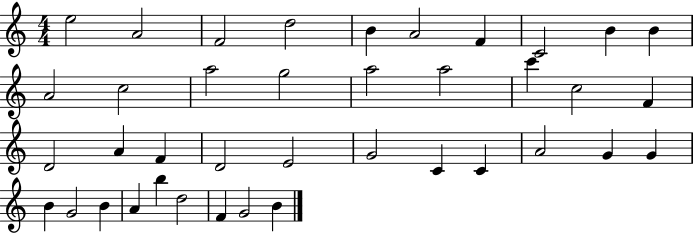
{
  \clef treble
  \numericTimeSignature
  \time 4/4
  \key c \major
  e''2 a'2 | f'2 d''2 | b'4 a'2 f'4 | c'2 b'4 b'4 | \break a'2 c''2 | a''2 g''2 | a''2 a''2 | c'''4 c''2 f'4 | \break d'2 a'4 f'4 | d'2 e'2 | g'2 c'4 c'4 | a'2 g'4 g'4 | \break b'4 g'2 b'4 | a'4 b''4 d''2 | f'4 g'2 b'4 | \bar "|."
}